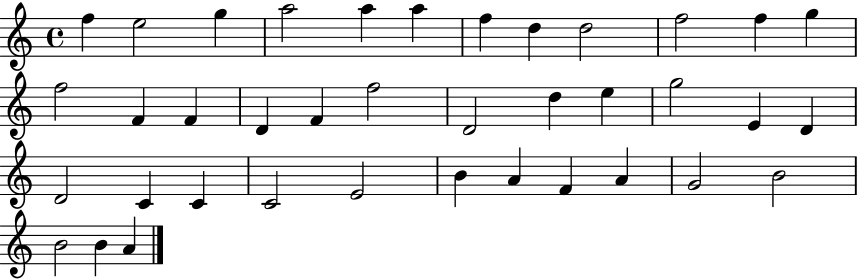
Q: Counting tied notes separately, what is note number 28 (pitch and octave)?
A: C4